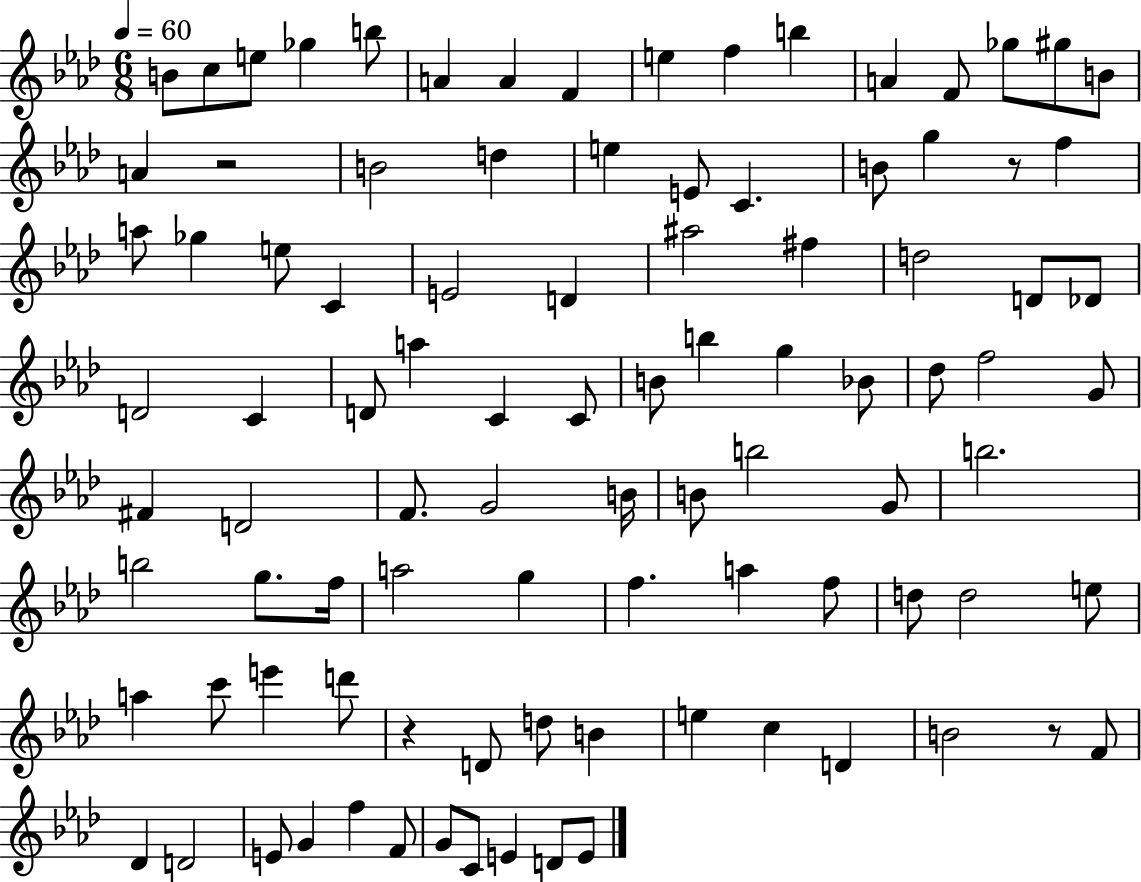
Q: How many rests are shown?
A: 4